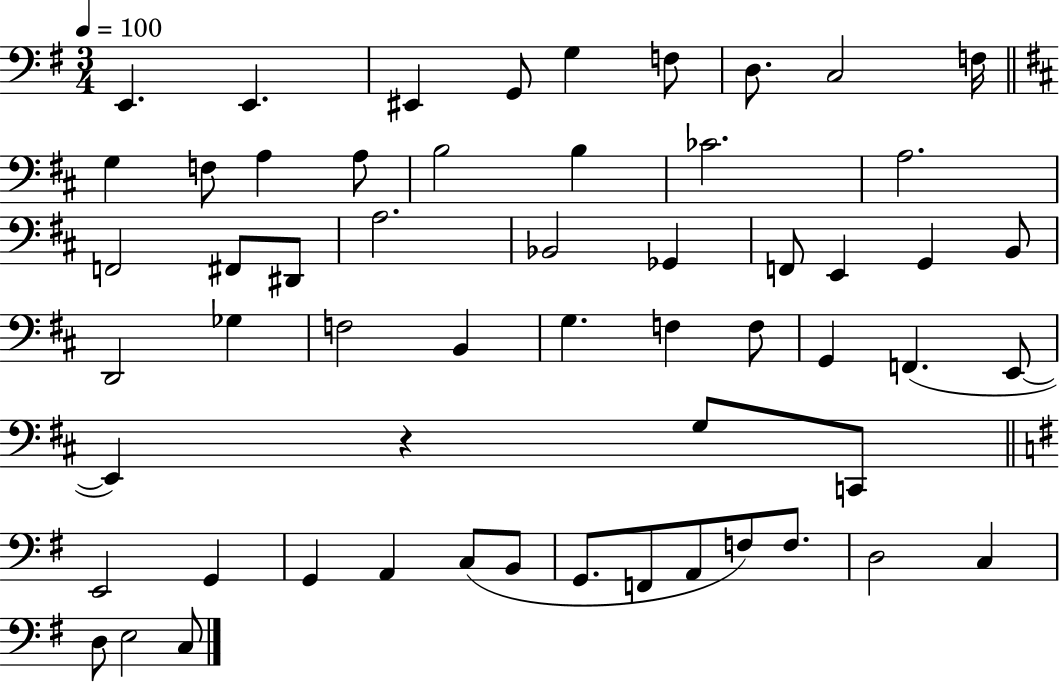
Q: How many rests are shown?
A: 1